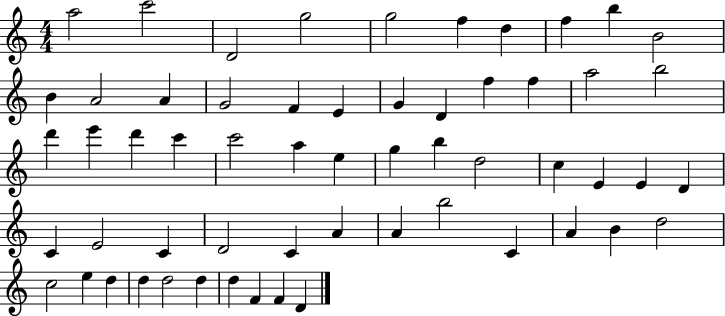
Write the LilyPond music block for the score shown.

{
  \clef treble
  \numericTimeSignature
  \time 4/4
  \key c \major
  a''2 c'''2 | d'2 g''2 | g''2 f''4 d''4 | f''4 b''4 b'2 | \break b'4 a'2 a'4 | g'2 f'4 e'4 | g'4 d'4 f''4 f''4 | a''2 b''2 | \break d'''4 e'''4 d'''4 c'''4 | c'''2 a''4 e''4 | g''4 b''4 d''2 | c''4 e'4 e'4 d'4 | \break c'4 e'2 c'4 | d'2 c'4 a'4 | a'4 b''2 c'4 | a'4 b'4 d''2 | \break c''2 e''4 d''4 | d''4 d''2 d''4 | d''4 f'4 f'4 d'4 | \bar "|."
}